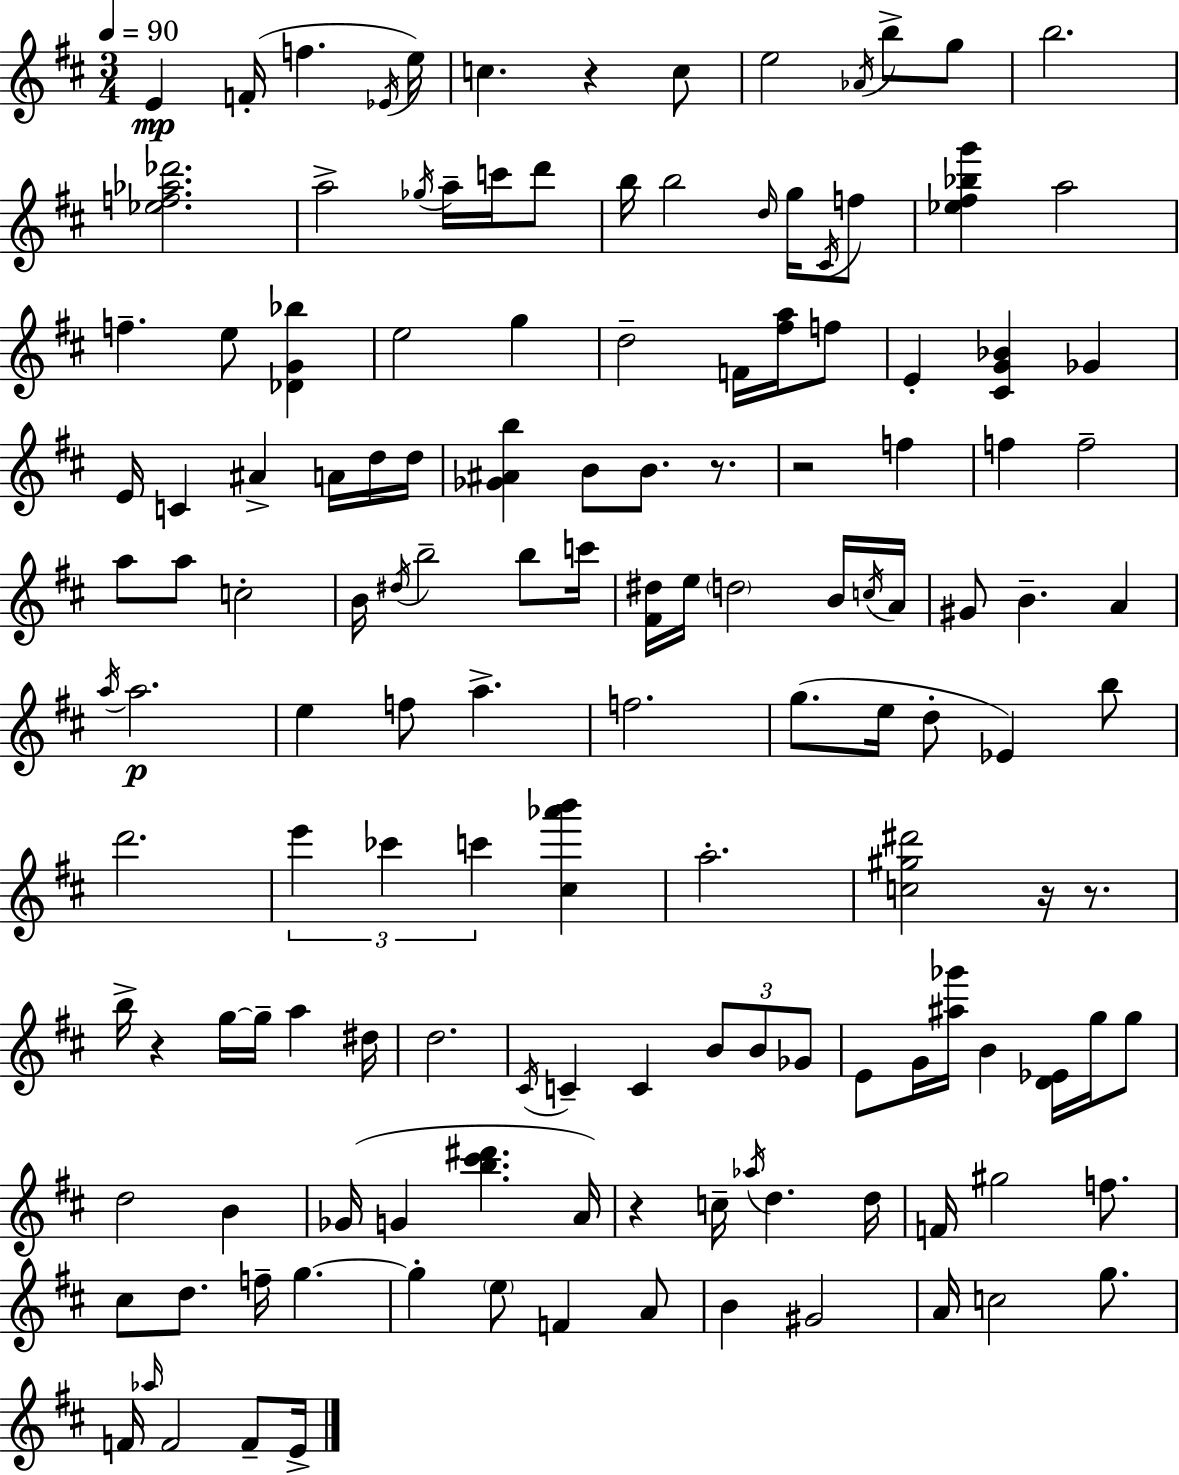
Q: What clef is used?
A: treble